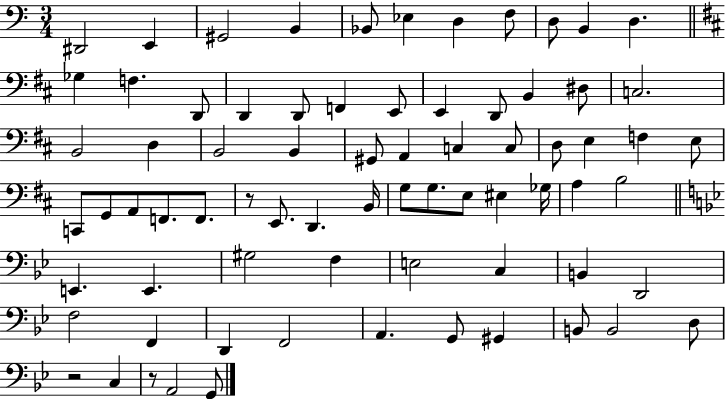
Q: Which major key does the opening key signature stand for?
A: C major